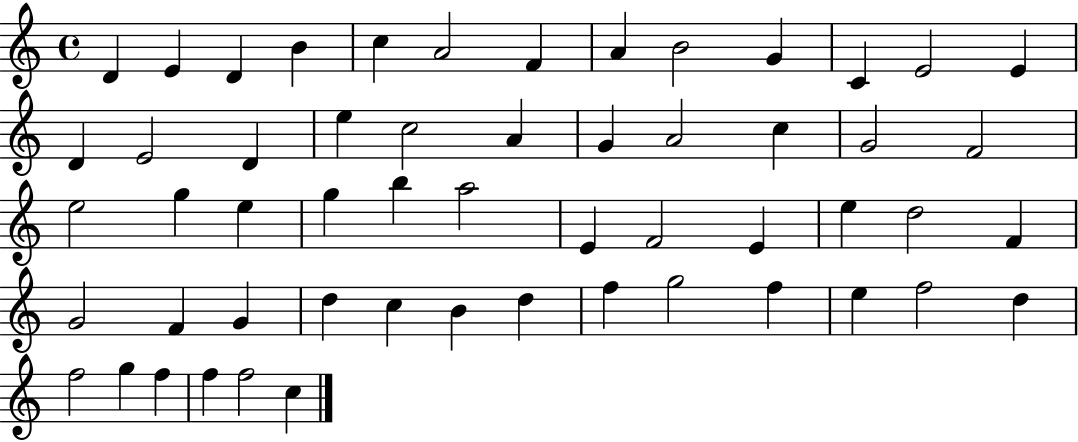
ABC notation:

X:1
T:
M:C
L:1/8
K:C
D2 E2 D2 B2 | c2 A4 F2 | A2 B4 G2 | C2 E4 E2 |
D2 E4 D2 | e2 c4 A2 | G2 A4 c2 | G4 F4 |
e4 g2 e2 | g2 b2 a4 | E2 F4 E2 | e2 d4 F2 |
G4 F2 G2 | d2 c2 B2 d2 | f2 g4 f2 | e2 f4 d2 |
f4 g2 f2 | f2 f4 c2 |]